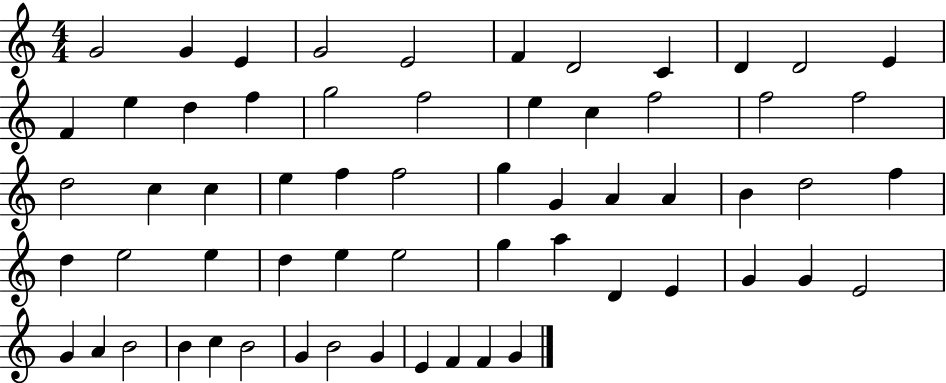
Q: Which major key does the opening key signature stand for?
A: C major